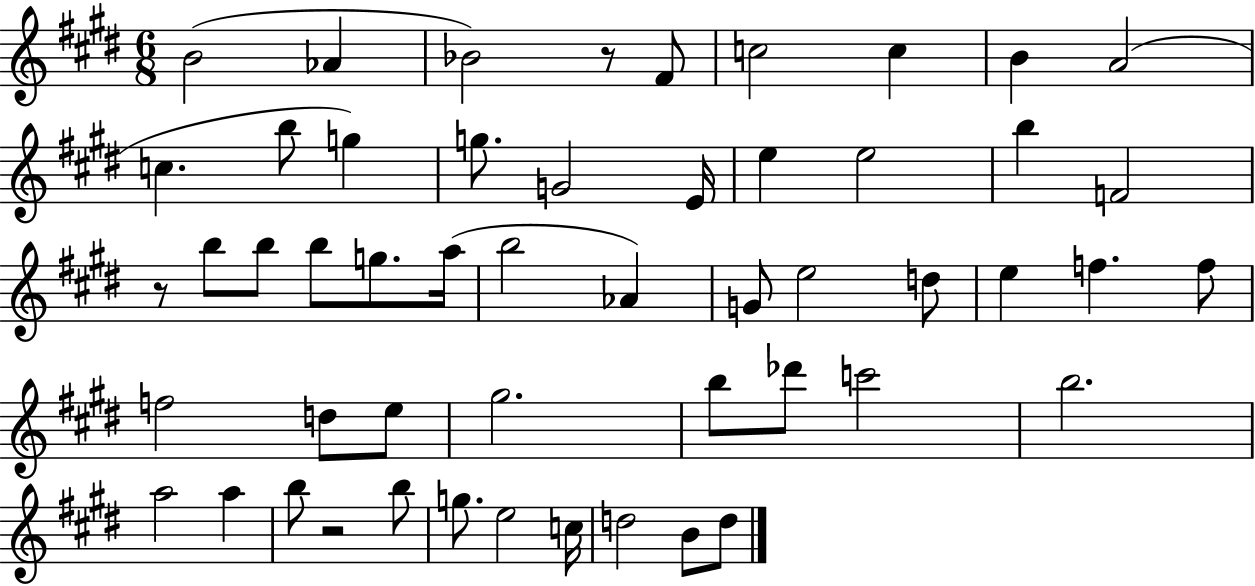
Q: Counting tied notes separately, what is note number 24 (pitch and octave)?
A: B5